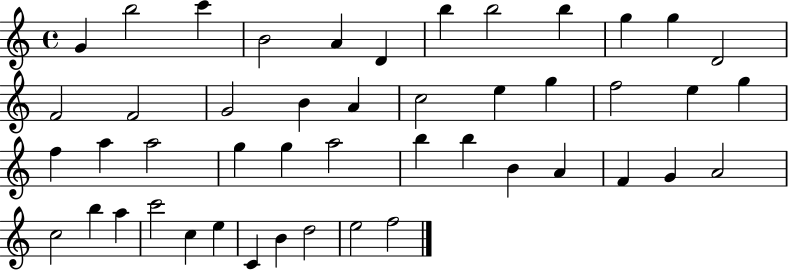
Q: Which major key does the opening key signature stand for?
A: C major